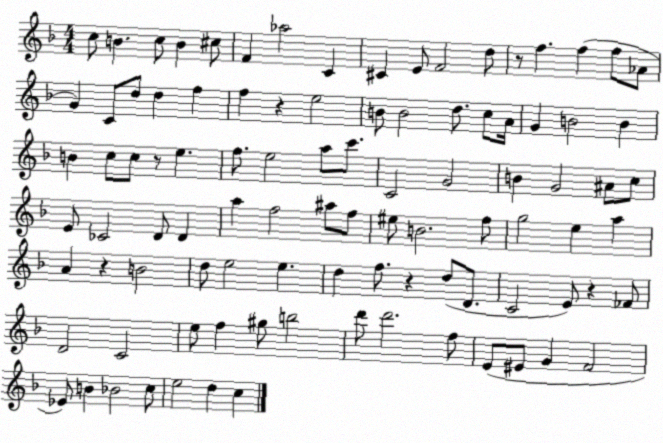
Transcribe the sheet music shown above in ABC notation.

X:1
T:
M:4/4
L:1/8
K:F
c =B3 c =B2 ^c | F2 _a4 C2 | ^C2 E F4 d | z f3 (f2 f _A |
G2) C d d2 f2 | f2 z2 e4 | =B =B4 d3/2 c A/2 | G2 =B4 =B2 |
=B2 c c z e3 | f3/2 e4 a c'3/2 | C4 G4 | =B2 G4 ^A c |
E _C4 D D2 | a2 f4 ^a f | ^e =B6 f | g4 e2 a2 |
A2 z2 =B4 | d e4 e3 | d2 f3/2 z2 (d D3/2 | C4 E) z2 _F |
D4 C4 | e f2 ^g =b4 | d' d'6 f | (E ^E G2 F4 |
_E) =B2 _B4 c | e4 d2 c2 |]